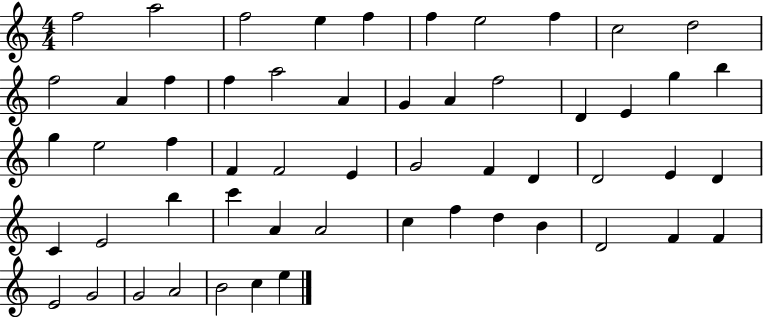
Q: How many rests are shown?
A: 0